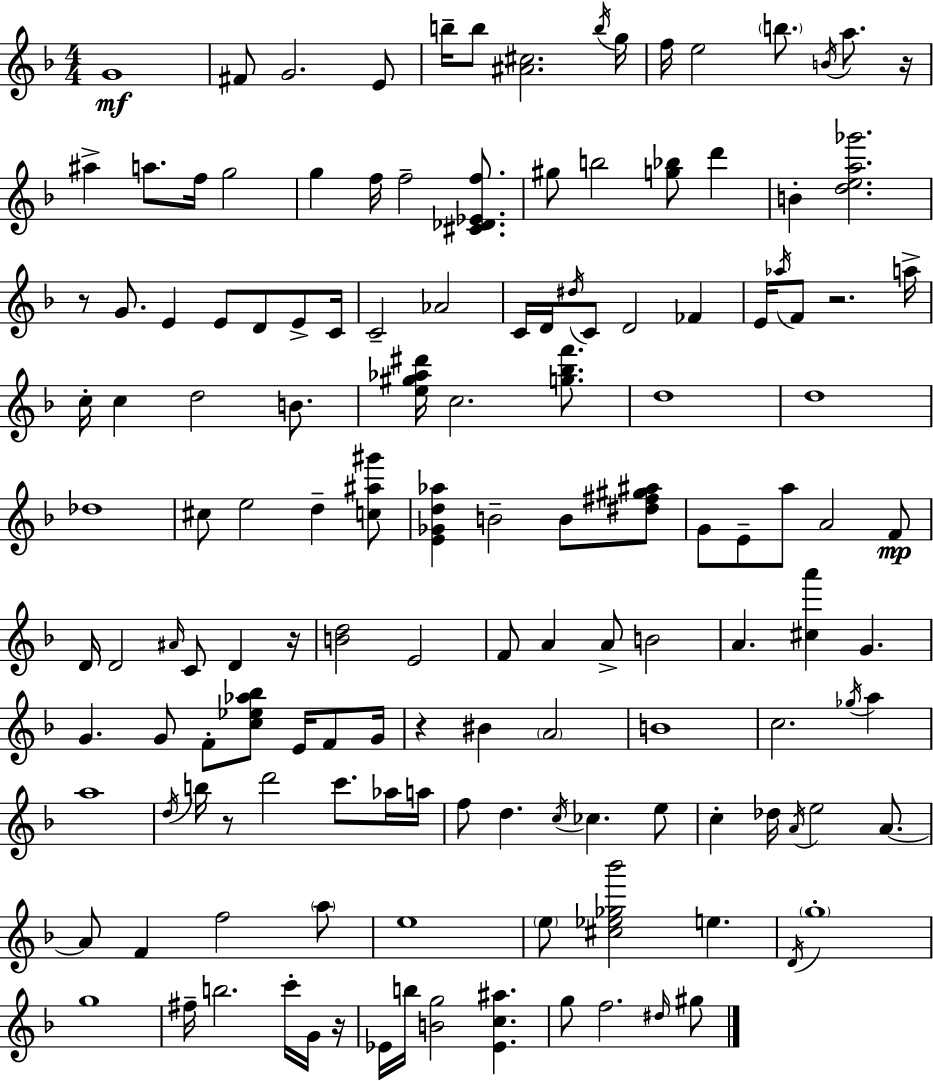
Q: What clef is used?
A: treble